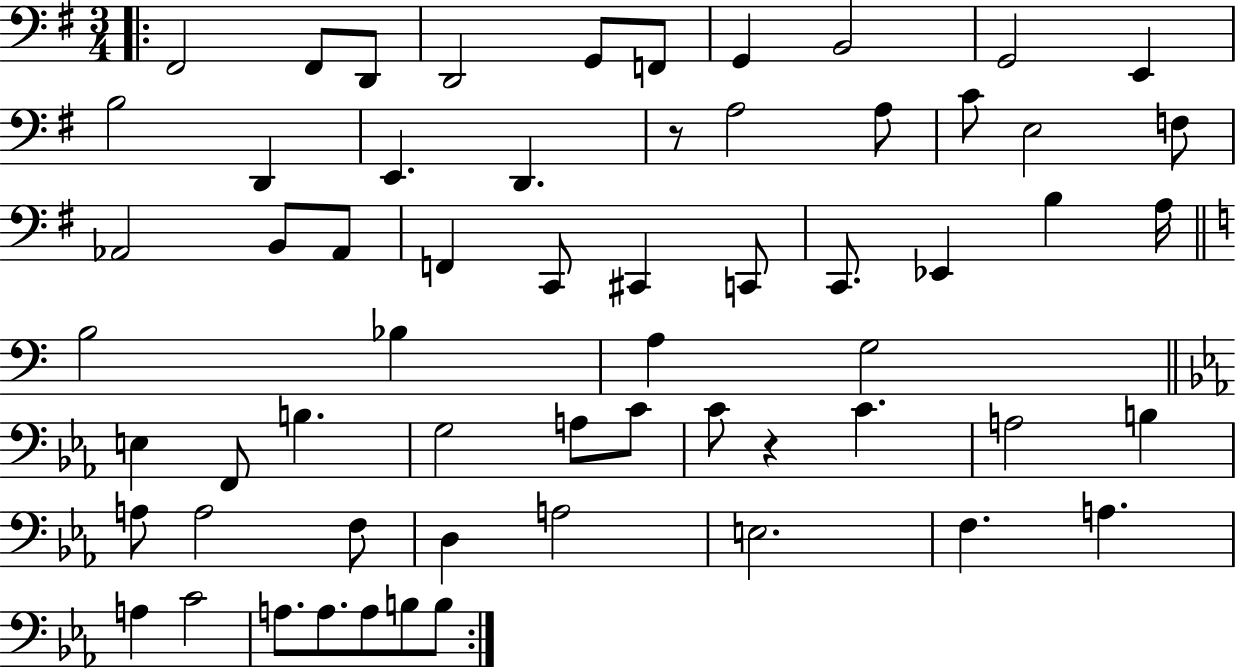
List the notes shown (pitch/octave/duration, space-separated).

F#2/h F#2/e D2/e D2/h G2/e F2/e G2/q B2/h G2/h E2/q B3/h D2/q E2/q. D2/q. R/e A3/h A3/e C4/e E3/h F3/e Ab2/h B2/e Ab2/e F2/q C2/e C#2/q C2/e C2/e. Eb2/q B3/q A3/s B3/h Bb3/q A3/q G3/h E3/q F2/e B3/q. G3/h A3/e C4/e C4/e R/q C4/q. A3/h B3/q A3/e A3/h F3/e D3/q A3/h E3/h. F3/q. A3/q. A3/q C4/h A3/e. A3/e. A3/e B3/e B3/e